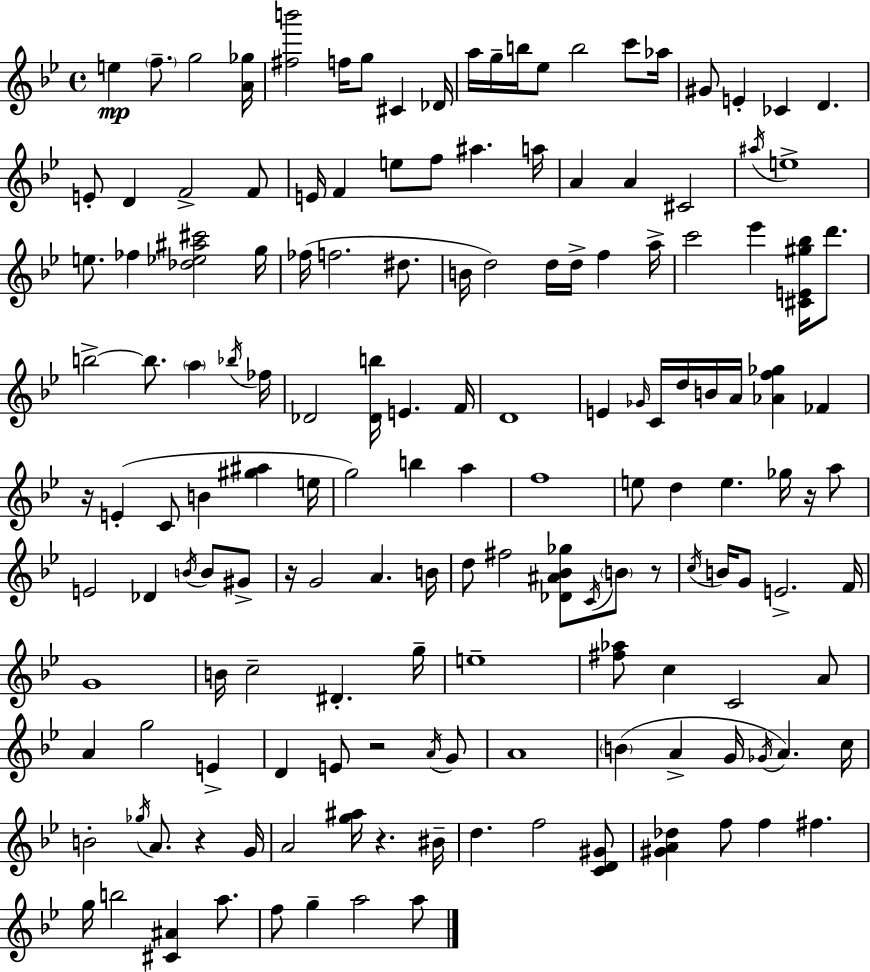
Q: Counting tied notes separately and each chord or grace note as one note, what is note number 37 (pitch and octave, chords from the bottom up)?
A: Fb5